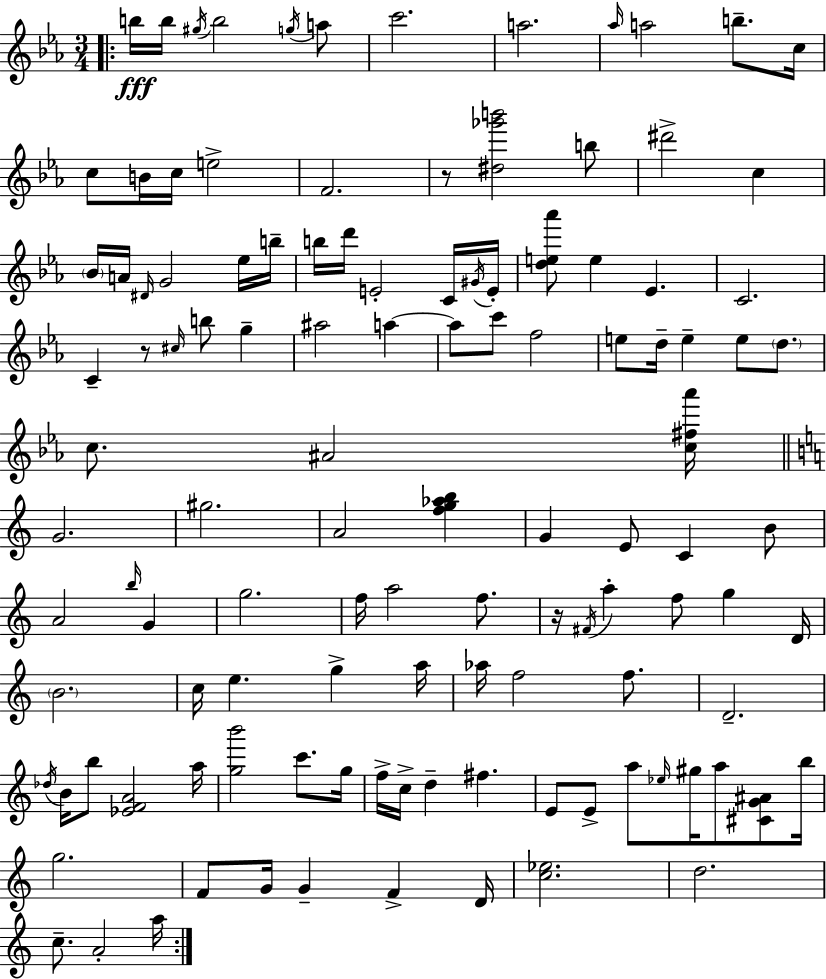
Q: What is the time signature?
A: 3/4